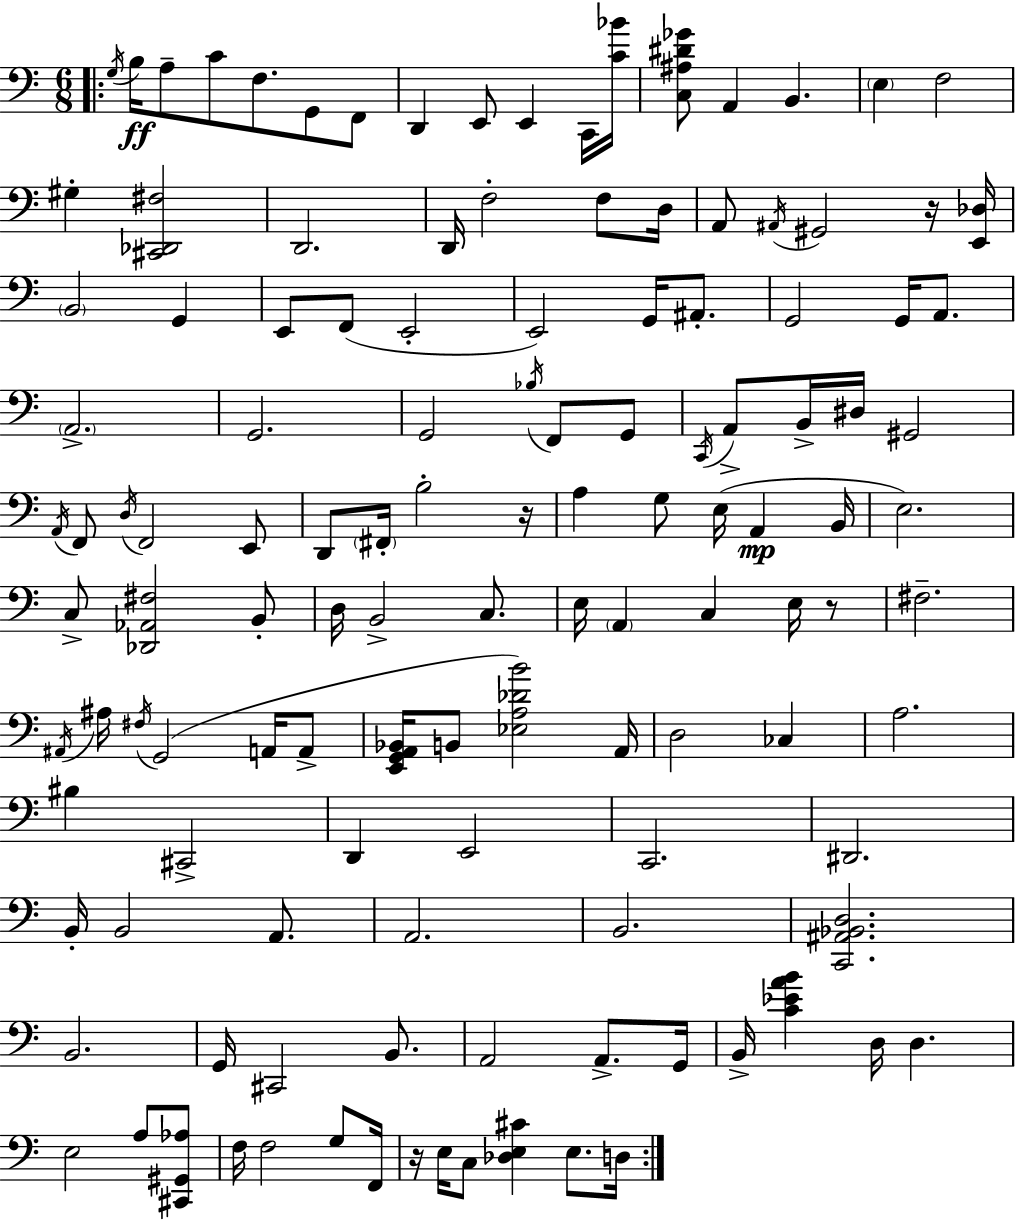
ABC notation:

X:1
T:
M:6/8
L:1/8
K:C clef=bass
|: {/G,/2} !ff!B,/2 !tenuto!A, C F,3/2 G,, F,, | D,,2 E,, E,,2 C,,/2 [C_B]/2 | [C,^A,^D_G] =A,,2 B,,3 | E,2 F,4 |
.^G,2 [^C,,_D,,^F,]4 | D,,6 | D,,/2 .F,4 F, D,/2 | A,, {/^A,,/2} ^G,,4 z/2 [E,,_D,]/2 |
B,,4 G,,2 | E,, (F,, .E,,4 | E,,4) G,,/2 .^A,,3/2 | G,,4 G,,/2 A,,3/2 |
!accent!A,,6 | G,,6 | G,,4 {/_B,/2} F,, G,, | {/C,,/2} !accent!A,, !accent!B,,/2 ^D,/2 ^G,,4 |
{/A,,/2} F,, {/D,/2} F,,4 E,, | D,, .^F,,/2 .B,4 z/2 | A,2 G, (E,/2 !mp!A,,2 B,,/2 | E,6) |
!accent!C, [_D,,_A,,^F,]4 .B,, | D,/2 !accent!B,,4 C,3/2 | E,/2 A,,2 C,2 E,/2 z | !tenuto!^F,6 |
{/^A,,/2} ^A,/2 {/^F,/2} (G,,4 =A,,/2 !accent!=A,, | [E,,G,,A,,_B,,]/2 =B,, [_E,A,_D=B]4) A,,/2 | D,4 _C,2 | A,6 |
^B,2 !accent!^C,,4 | D,,2 E,,4 | C,,6 | ^D,,6 |
.B,,/2 B,,4 A,,3/2 | A,,6 | B,,6 | [C,,^A,,_B,,D,]6 |
B,,6 | G,,/2 ^C,,4 B,,3/2 | A,,4 !accent!A,,3/2 G,,/2 | !accent!B,,/2 [C_EAB]2 D,/2 D,3 |
E,4 A, [^C,,^G,,_A,] | F,/2 F,4 G, F,,/2 | z/2 E,/2 C, [_D,E,^C]2 E,3/2 =D,/2 :|